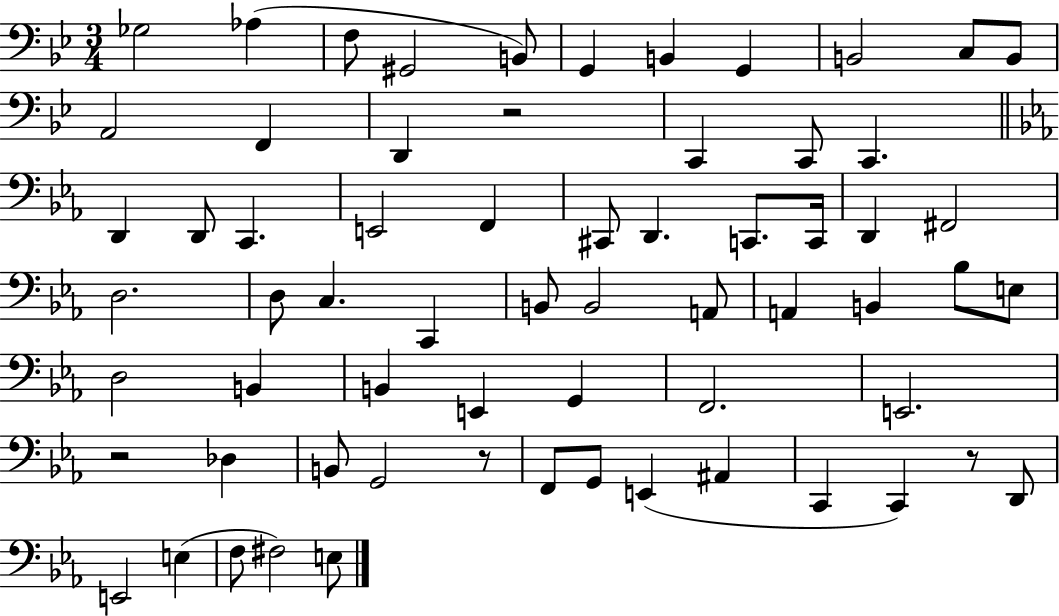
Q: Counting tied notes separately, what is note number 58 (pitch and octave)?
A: E3